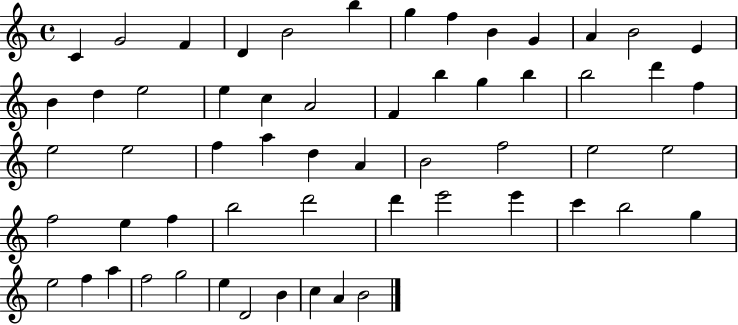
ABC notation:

X:1
T:
M:C
L:1/8
K:C
C2 G4 F2 | D2 B4 b2 | g2 f2 B2 G2 | A2 B4 E2 |
B2 d2 e4 | e2 c2 A4 | F2 b2 g2 b2 | b4 d'2 f2 |
e4 e4 | f2 a2 d2 A2 | B4 f4 | e4 e4 |
f4 e2 f2 | b4 d'4 | d'2 e'4 e'2 | c'2 b4 g2 |
e4 f2 a2 | f4 g4 | e2 D4 B2 | c2 A2 B4 |]